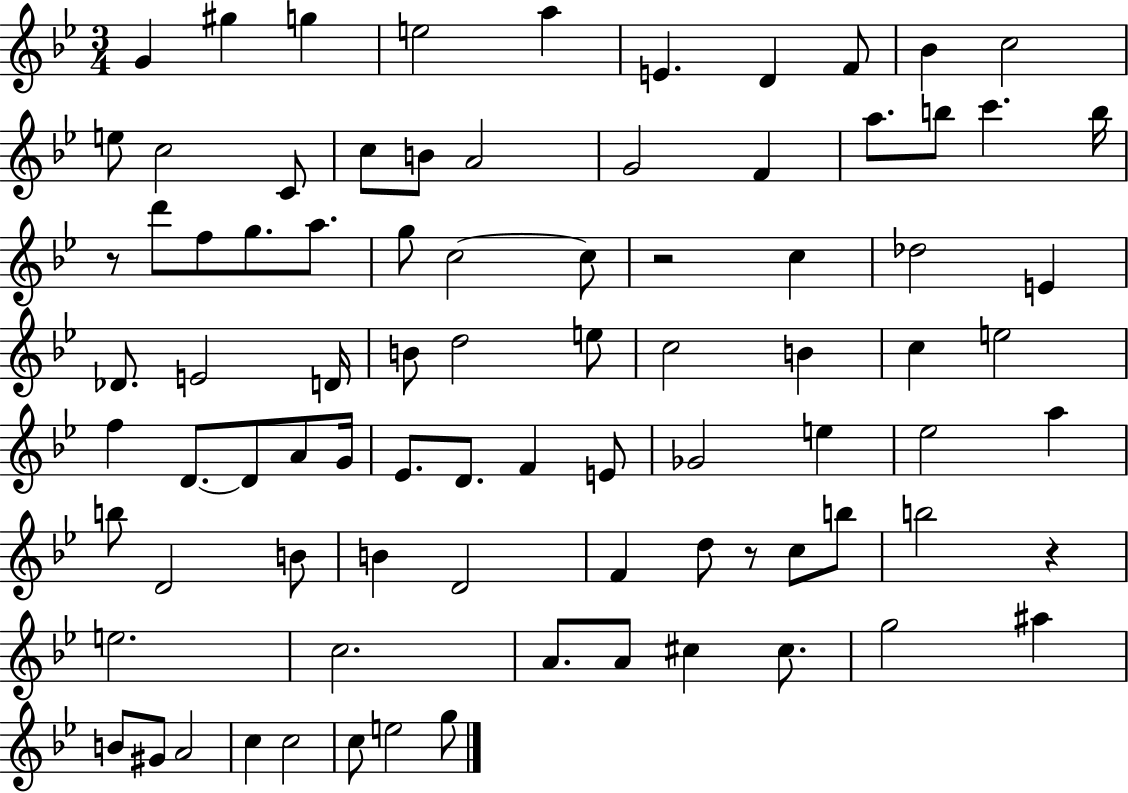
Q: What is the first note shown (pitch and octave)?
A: G4